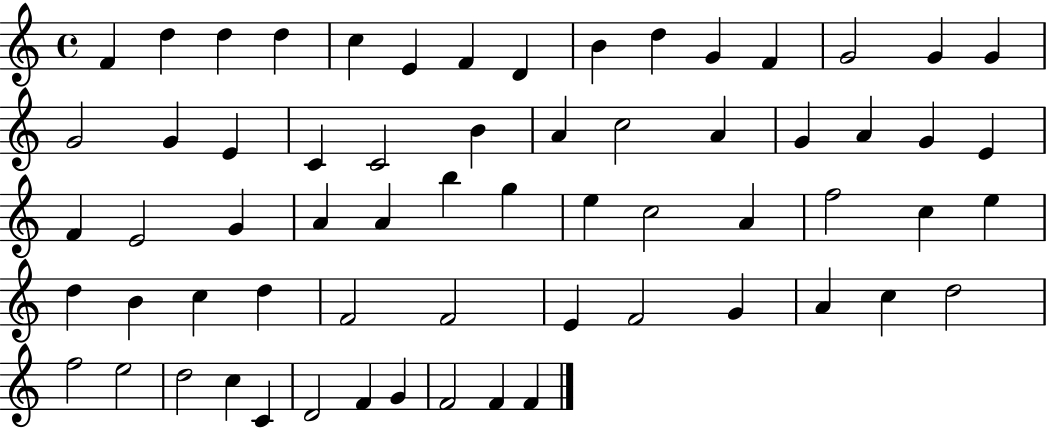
F4/q D5/q D5/q D5/q C5/q E4/q F4/q D4/q B4/q D5/q G4/q F4/q G4/h G4/q G4/q G4/h G4/q E4/q C4/q C4/h B4/q A4/q C5/h A4/q G4/q A4/q G4/q E4/q F4/q E4/h G4/q A4/q A4/q B5/q G5/q E5/q C5/h A4/q F5/h C5/q E5/q D5/q B4/q C5/q D5/q F4/h F4/h E4/q F4/h G4/q A4/q C5/q D5/h F5/h E5/h D5/h C5/q C4/q D4/h F4/q G4/q F4/h F4/q F4/q